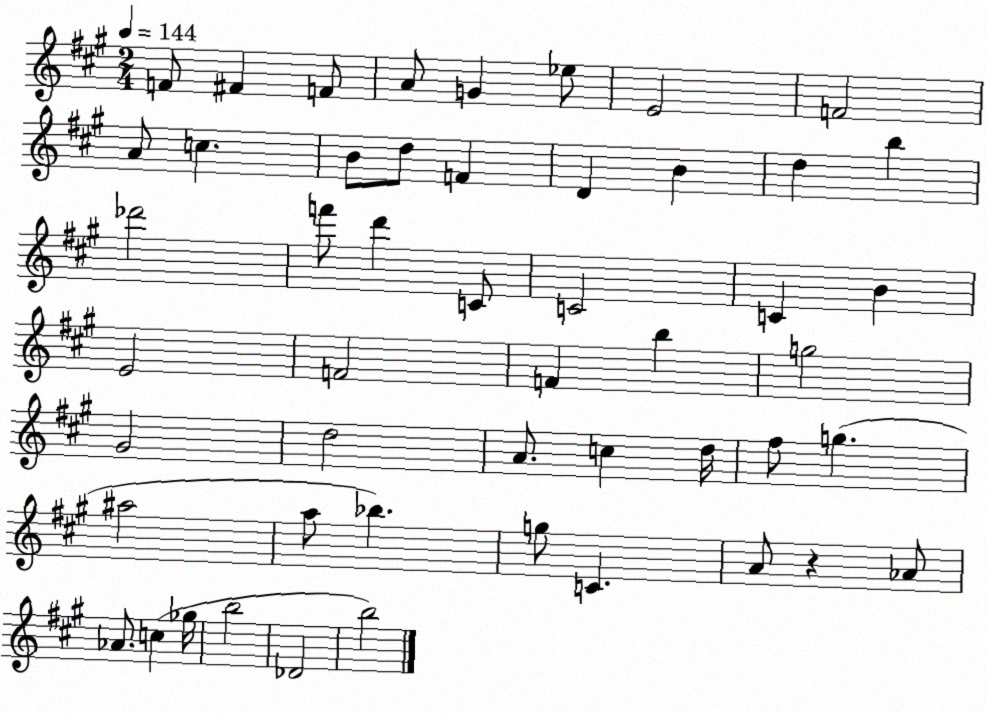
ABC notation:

X:1
T:
M:2/4
L:1/8
Q:1/4=144
K:A
=F ^F2 =F | A =G2 _e | E4 | =F4 |
A =c3 | B d =F2 | D2 B2 | d2 b2 |
_d'4 | =f' d'2 =C | =C4 | =C2 B2 |
E4 | =F4 | =F2 b2 | =g4 |
G4 | d4 | A3/2 =c2 d/2 | f (=g3 |
^a4 | a _b3) | =g =C3 | A z2 _A |
_A3/2 (=c2 _g/2 | b4 | _D4 | b4) |]